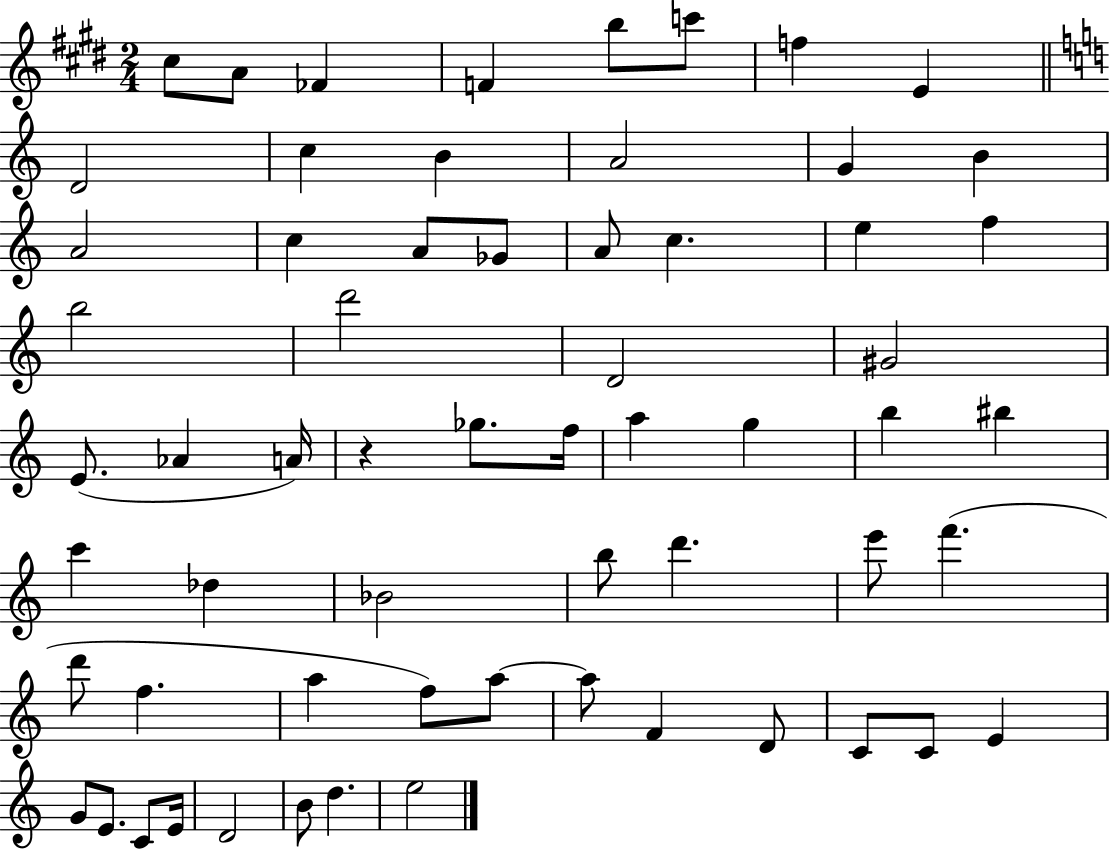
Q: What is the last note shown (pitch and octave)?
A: E5